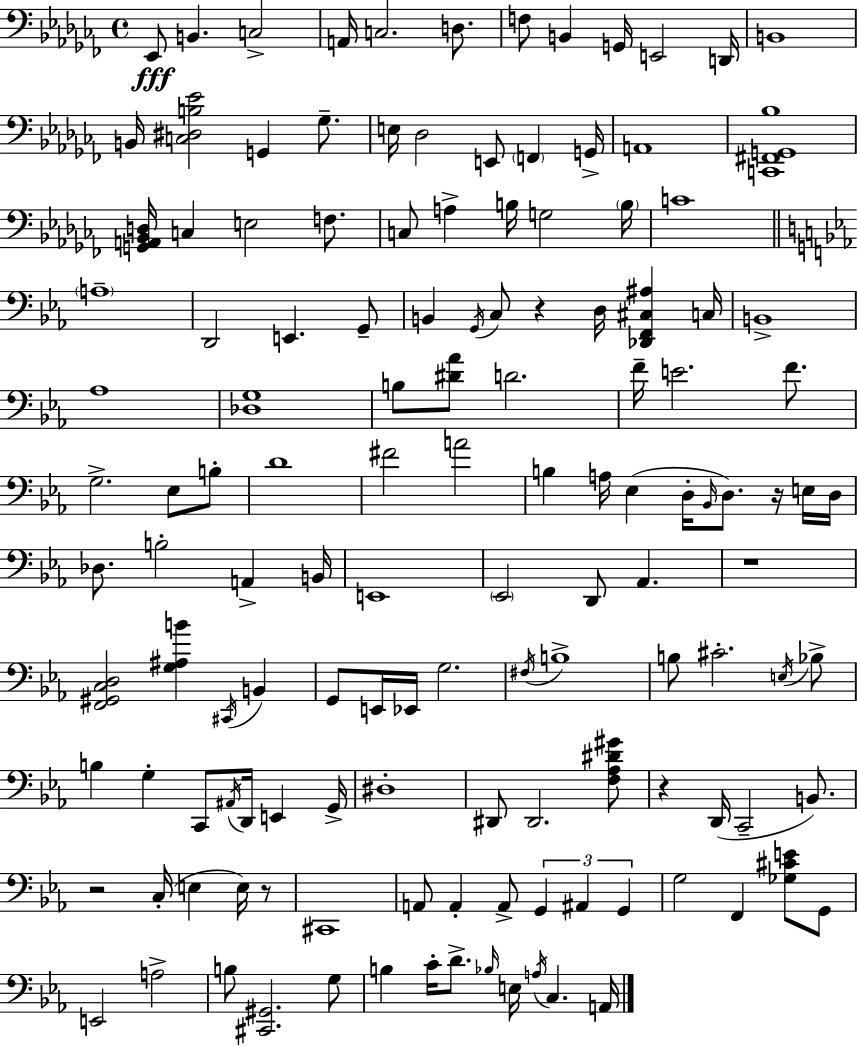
Eb2/e B2/q. C3/h A2/s C3/h. D3/e. F3/e B2/q G2/s E2/h D2/s B2/w B2/s [C3,D#3,B3,Eb4]/h G2/q Gb3/e. E3/s Db3/h E2/e F2/q G2/s A2/w [C2,F#2,G2,Bb3]/w [G2,A2,Bb2,D3]/s C3/q E3/h F3/e. C3/e A3/q B3/s G3/h B3/s C4/w A3/w D2/h E2/q. G2/e B2/q {G2/s} C3/e R/q D3/s [Db2,F2,C#3,A#3]/q C3/s B2/w Ab3/w [Db3,G3]/w B3/e [D#4,Ab4]/e D4/h. F4/s E4/h. F4/e. G3/h. Eb3/e B3/e D4/w F#4/h A4/h B3/q A3/s Eb3/q D3/s {Bb2/s} D3/e. R/s E3/s D3/s Db3/e. B3/h A2/q B2/s E2/w Eb2/h D2/e Ab2/q. R/w [F2,G#2,C3,D3]/h [G3,A#3,B4]/q {C#2/s} B2/q G2/e E2/s Eb2/s G3/h. {F#3/s} B3/w B3/e C#4/h. {E3/s} Bb3/e B3/q G3/q C2/e {A#2/s} D2/s E2/q G2/s D#3/w D#2/e D#2/h. [F3,Ab3,D#4,G#4]/e R/q D2/s C2/h B2/e. R/h C3/s E3/q E3/s R/e C#2/w A2/e A2/q A2/e 3(G2/q A#2/q G2/q) G3/h F2/q [Gb3,C#4,E4]/e G2/e E2/h A3/h B3/e [C#2,G#2]/h. G3/e B3/q C4/s D4/e. {Bb3/s} E3/s {A3/s} C3/q. A2/s